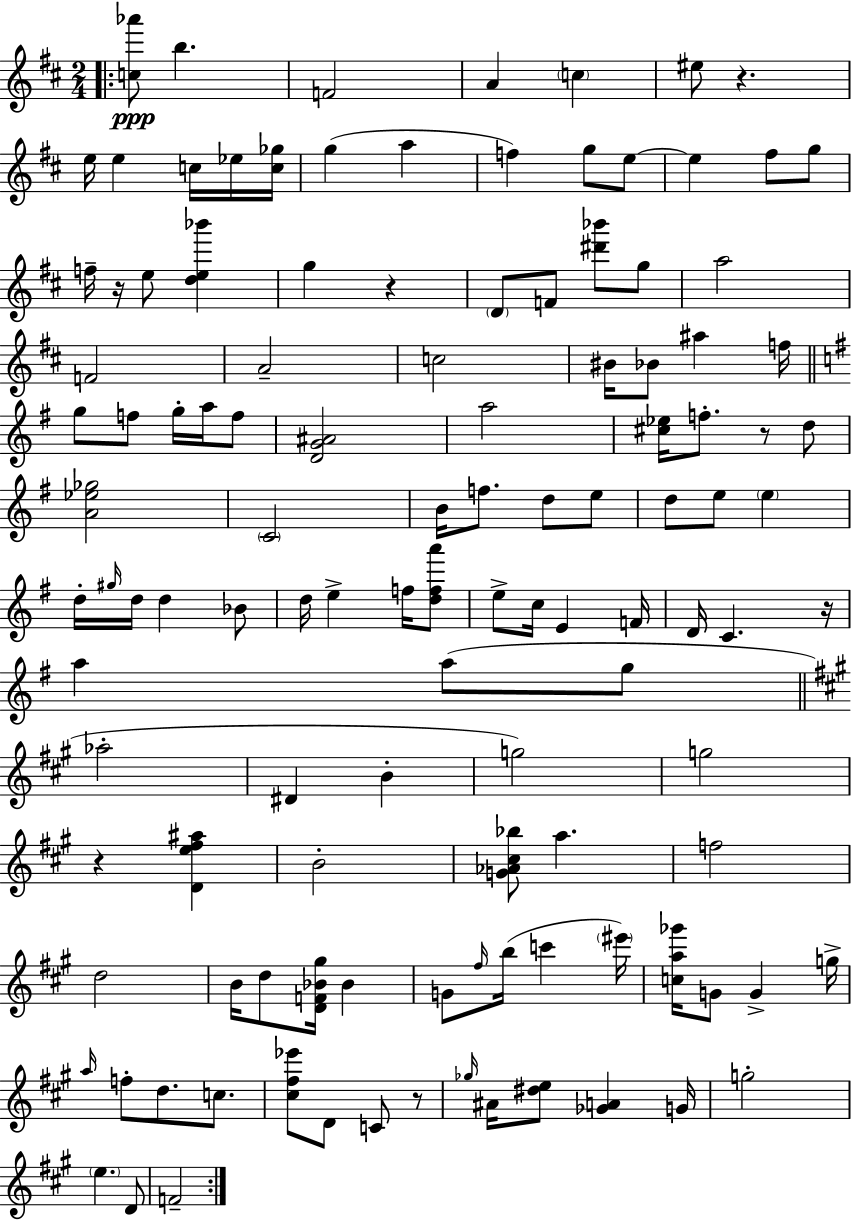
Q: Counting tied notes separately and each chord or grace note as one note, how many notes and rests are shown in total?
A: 119